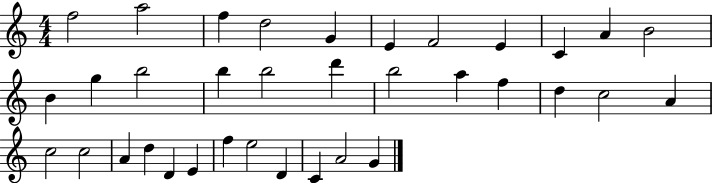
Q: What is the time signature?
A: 4/4